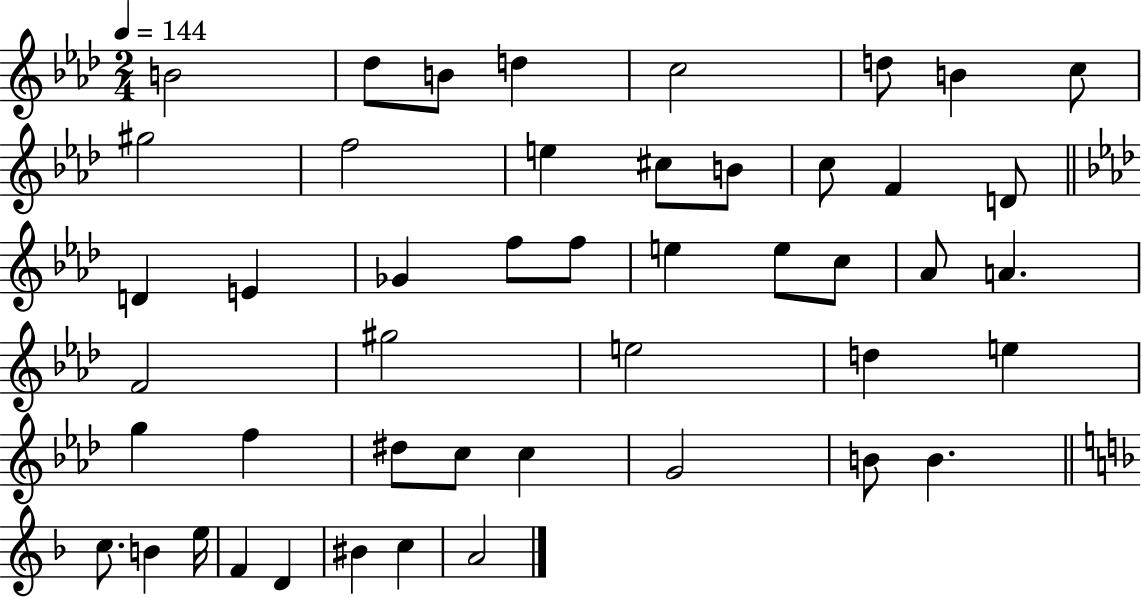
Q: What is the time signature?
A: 2/4